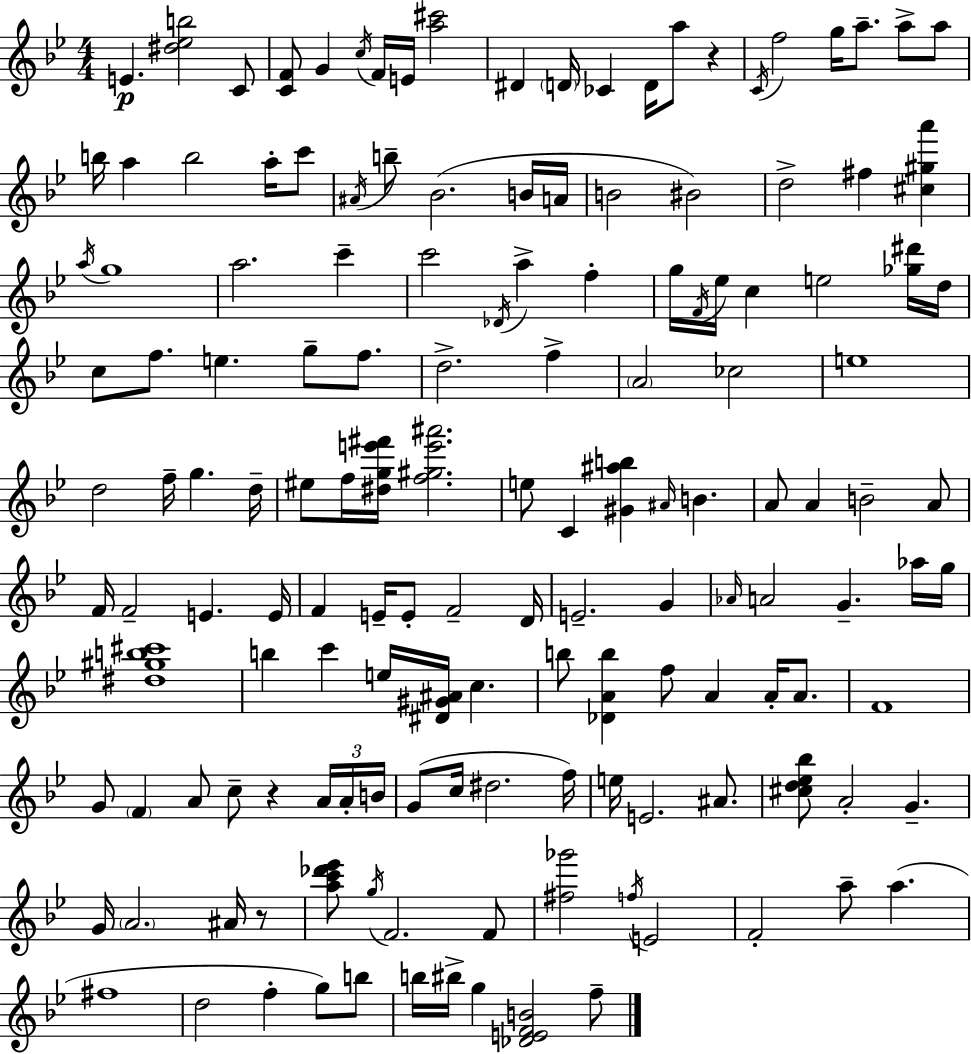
X:1
T:
M:4/4
L:1/8
K:Bb
!p!=E3 [^d_e=b]4 C | [CF] G2 {/c/2} F/2 =E/2 [a^c']4 | ^D2 =D/2 _C2 =D/2 a z2 | {/C/2} f4 g/2 !tenuto!a3/2 !accent!a a |
=b/2 a2 =b4 .a/2 c' | {/^A/2} !tenuto!=b (_B6 =B/2 =A/2 | =B4 ^B4) | !accent!d4 ^f2 [^c^ga']2 |
{/a/2} g8 | a6 !tenuto!c'2 | c'4 {/_D/2} !accent!a2 .f2 | g/2 {/F/2} e/2 c2 =e4 [_g^d']/2 =d/2 |
c f3/2 =e3 !tenuto!g f3/2 | !accent!d6 !accent!f2 | A4 _c4 | =e8 |
d4 !tenuto!f/2 g3 !tenuto!d/2 | ^e f/2 [^dg=e'^f']/2 [=f^g=e'^a']6 | =e C2 [^G^a=b]2 {^A/2} =B3 | A A2 !tenuto!=B4 A |
F/2 !tenuto!F4 =E3 =E/2 | F2 !tenuto!=E/2 .=E !tenuto!F4 D/2 | !tenuto!=E6 G2 | {_A/2} =A4 !tenuto!G3 _a/2 g/2 |
[^d^g=b^c']8 | =b2 c'2 =e/2 [^D^G^A]/2 c3 | =b [_DA=b]2 f A2 .A/2 A3/2 | F8 |
G F2 A !tenuto!c z2 (3A/2 .A/2 =B/2 | (G c/2 ^d6 f/2) | =e/2 =E6 ^A3/2 | [^cdeb] .A4 !tenuto!G3 |
G/2 A6 ^A/2 z | [ac'_d'e'] {/g/2} F6 F | [^f_g']4 {/=f/2} =E4 | .F4 !tenuto!a (a3 |
^f8 | d4 .f2 g) =b | =b/2 !accent!^b/2 g2 [_D=EF=B]4 !tenuto!f |]